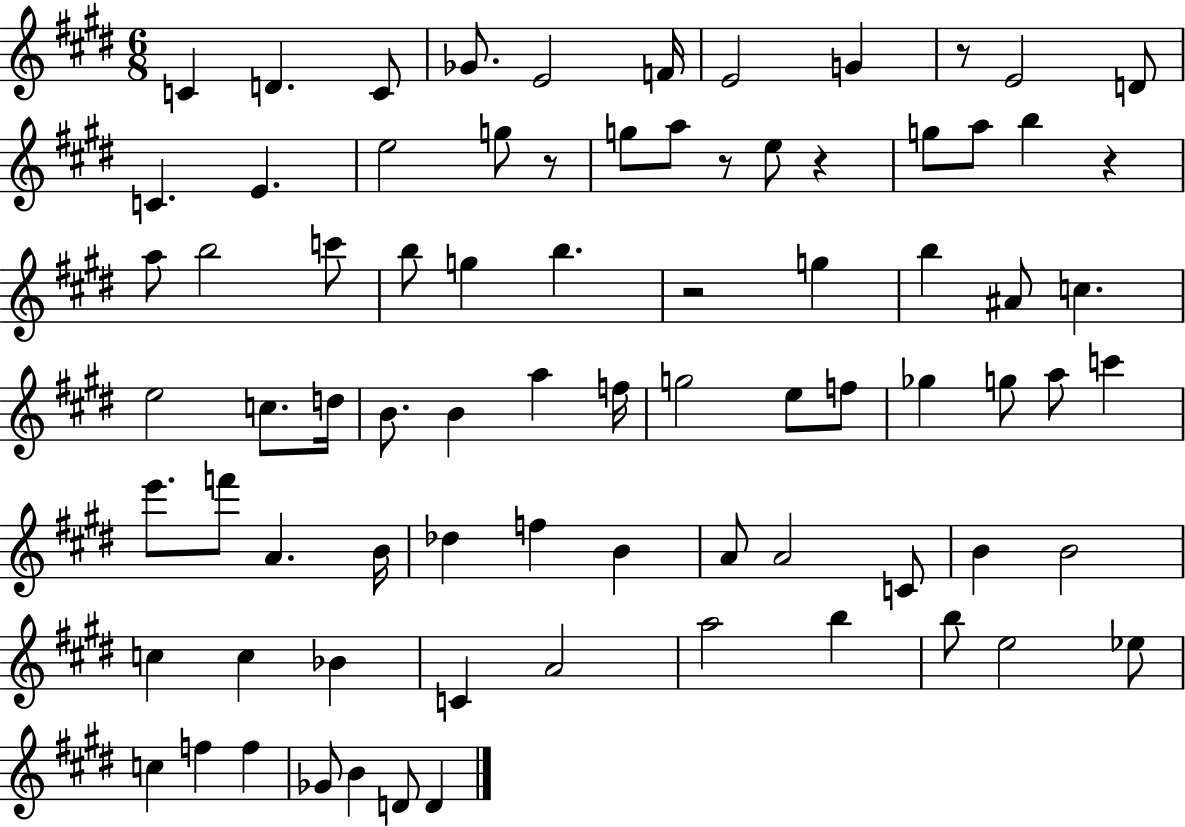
X:1
T:
M:6/8
L:1/8
K:E
=C2 =D3 =C | _G3/2 E4 =F/2 | E4 =G2 | z E4 =D |
=C3 E3 | e4 =g z | =g a z e z2 | =g a b2 z2 |
a b4 =c' | b =g2 b3 | z4 =g2 | b2 ^A =c3 |
e4 =c3/2 =d/2 | B3/2 B2 a2 =f/2 | =g4 e =f | _g2 =g a =c'2 |
e'3/2 =f' A3 B/2 | _d2 =f2 B2 | A A4 =C | B2 B4 |
=c2 =c2 _B2 | =C2 A4 | a4 b2 | b e4 _e |
=c2 =f2 =f2 | _G B2 =D =D2 |]